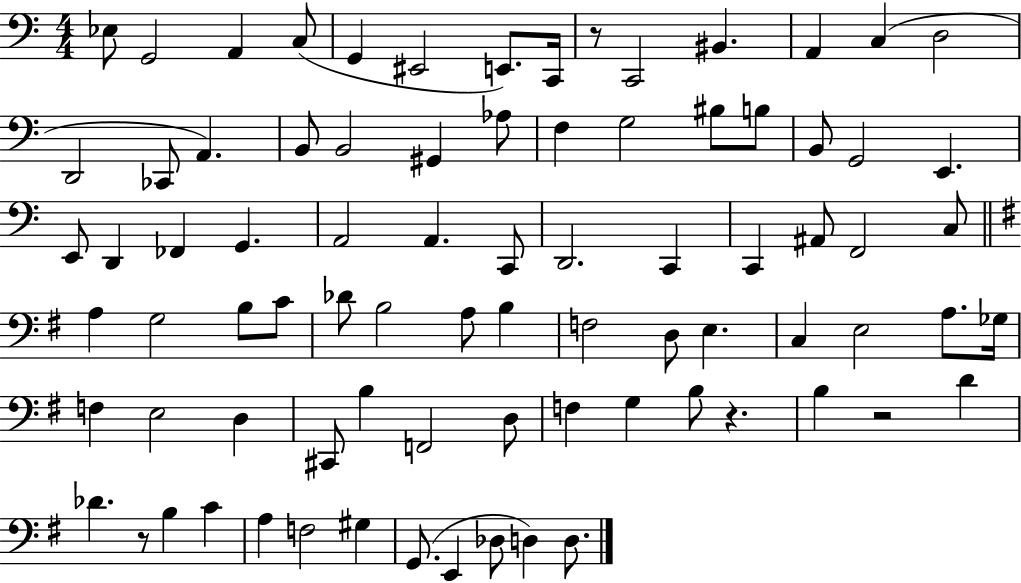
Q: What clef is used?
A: bass